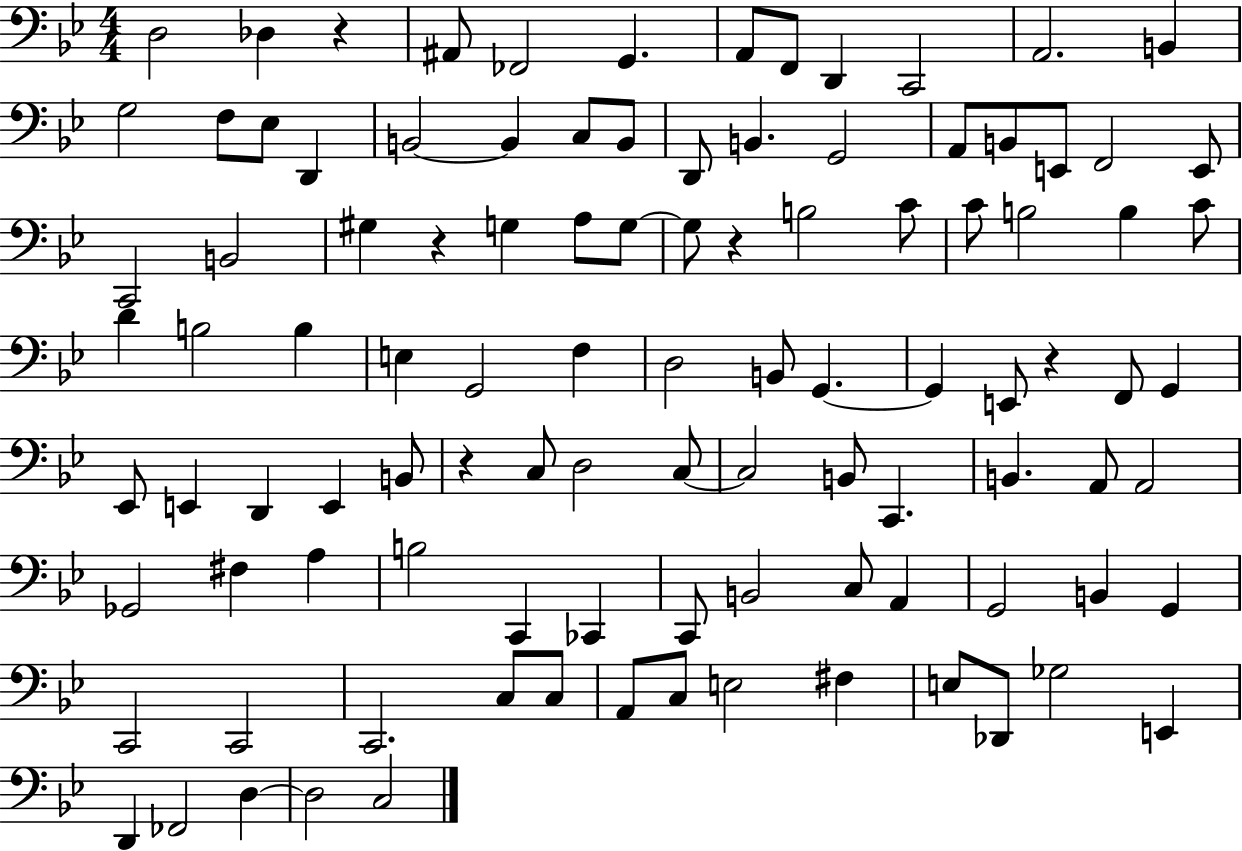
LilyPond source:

{
  \clef bass
  \numericTimeSignature
  \time 4/4
  \key bes \major
  d2 des4 r4 | ais,8 fes,2 g,4. | a,8 f,8 d,4 c,2 | a,2. b,4 | \break g2 f8 ees8 d,4 | b,2~ b,4 c8 b,8 | d,8 b,4. g,2 | a,8 b,8 e,8 f,2 e,8 | \break c,2 b,2 | gis4 r4 g4 a8 g8~ | g8 r4 b2 c'8 | c'8 b2 b4 c'8 | \break d'4 b2 b4 | e4 g,2 f4 | d2 b,8 g,4.~ | g,4 e,8 r4 f,8 g,4 | \break ees,8 e,4 d,4 e,4 b,8 | r4 c8 d2 c8~ | c2 b,8 c,4. | b,4. a,8 a,2 | \break ges,2 fis4 a4 | b2 c,4 ces,4 | c,8 b,2 c8 a,4 | g,2 b,4 g,4 | \break c,2 c,2 | c,2. c8 c8 | a,8 c8 e2 fis4 | e8 des,8 ges2 e,4 | \break d,4 fes,2 d4~ | d2 c2 | \bar "|."
}